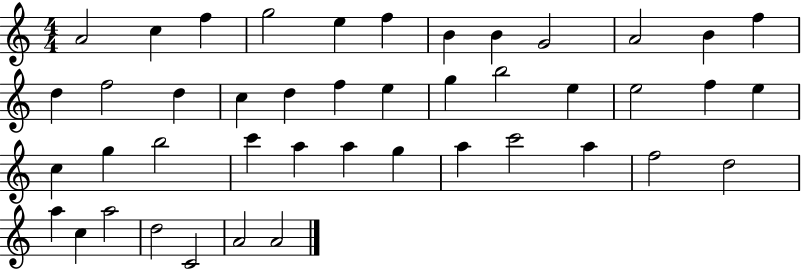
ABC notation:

X:1
T:
M:4/4
L:1/8
K:C
A4 c2 f2 | g4 e2 f2 | B2 B2 G4 | A4 B2 f2 |
d2 f4 d2 | c2 d2 f2 e2 | g2 b4 e2 | e4 f2 e2 |
c2 g2 b4 | c'2 a2 a2 g2 | a2 c'4 a2 | f4 d4 |
a2 c2 a4 | d4 C4 | A4 A4 |]